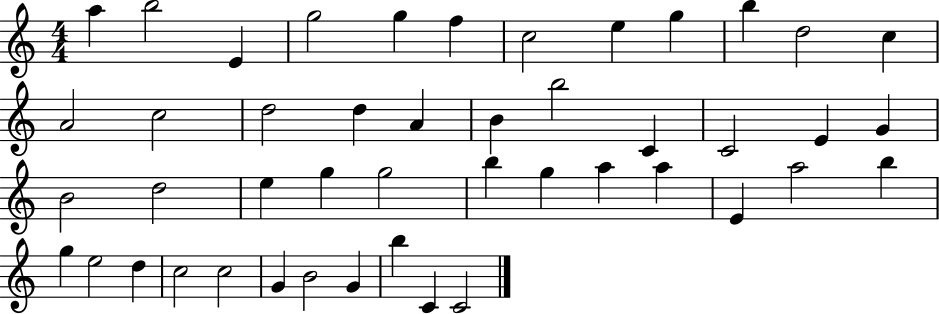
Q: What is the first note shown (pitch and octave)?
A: A5